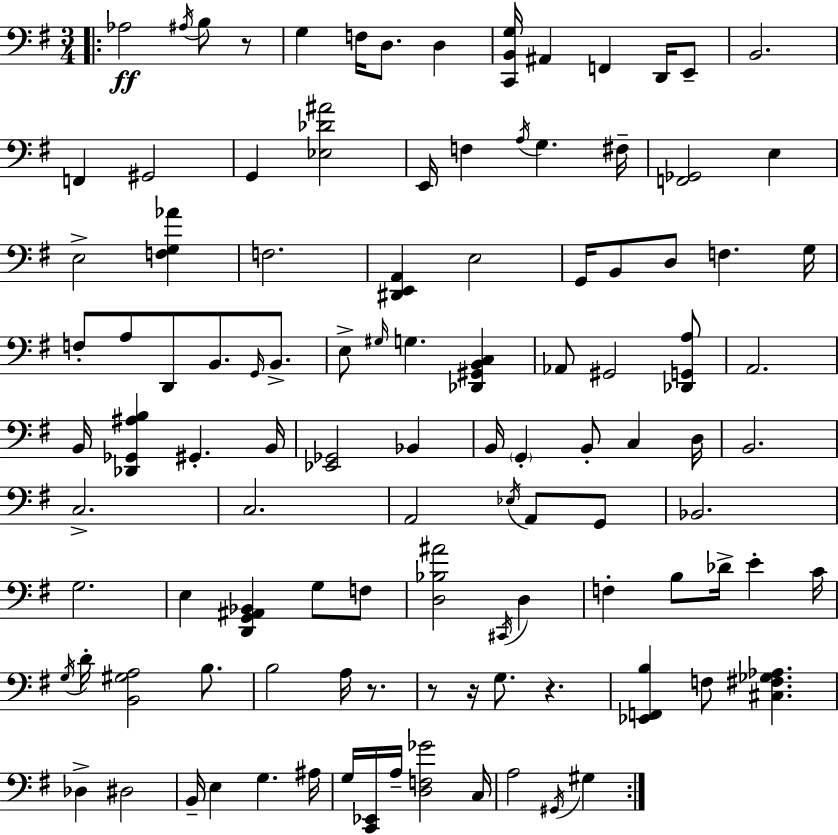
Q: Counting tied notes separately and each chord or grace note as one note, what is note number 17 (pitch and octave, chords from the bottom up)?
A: [Eb3,Db4,A#4]